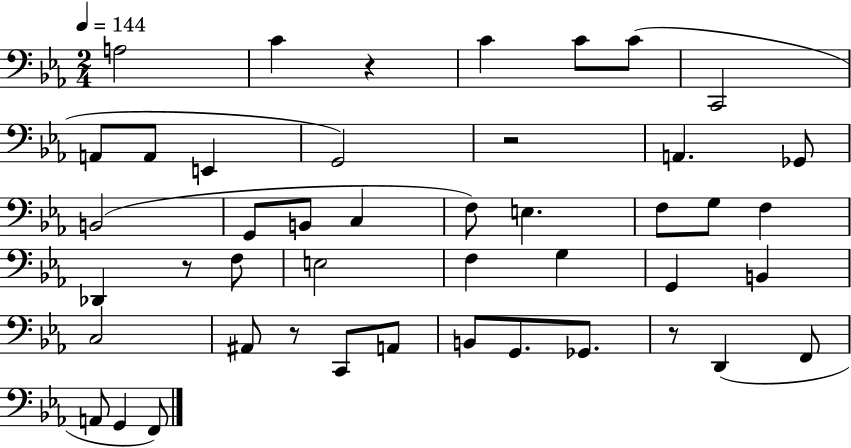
X:1
T:
M:2/4
L:1/8
Q:1/4=144
K:Eb clef=bass
=A,4 | C2 z2 | C2 C (C | C,,4 |
=A,, =A,, =E,,2 | G,,4) | z4 | =A,,3 _G,, |
(=B,,4 | G,, =B,, C,2 | F,) =E,3 | F, G, F,2 |
_D,,2 z F, | =E,4 | F,2 G,2 | G,,2 =B,,2 |
C,4 | ^A,, z C,, =A,, | =B,, G,,3/2 _G,,3/2 | z (D,,2 F,, |
=A,, G,,2 F,,) |]